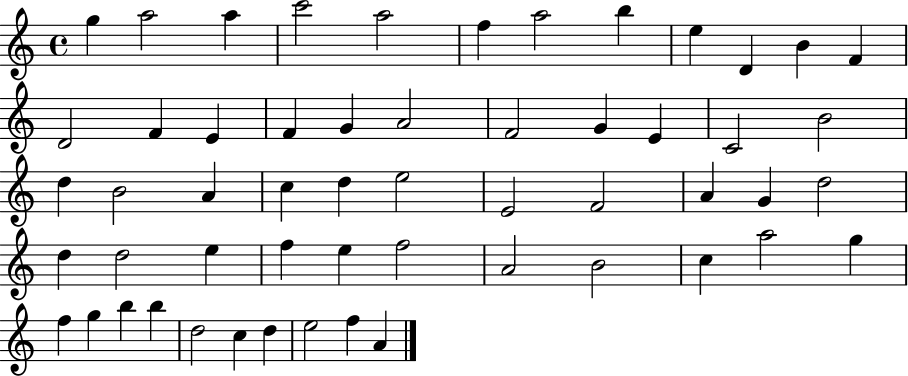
{
  \clef treble
  \time 4/4
  \defaultTimeSignature
  \key c \major
  g''4 a''2 a''4 | c'''2 a''2 | f''4 a''2 b''4 | e''4 d'4 b'4 f'4 | \break d'2 f'4 e'4 | f'4 g'4 a'2 | f'2 g'4 e'4 | c'2 b'2 | \break d''4 b'2 a'4 | c''4 d''4 e''2 | e'2 f'2 | a'4 g'4 d''2 | \break d''4 d''2 e''4 | f''4 e''4 f''2 | a'2 b'2 | c''4 a''2 g''4 | \break f''4 g''4 b''4 b''4 | d''2 c''4 d''4 | e''2 f''4 a'4 | \bar "|."
}